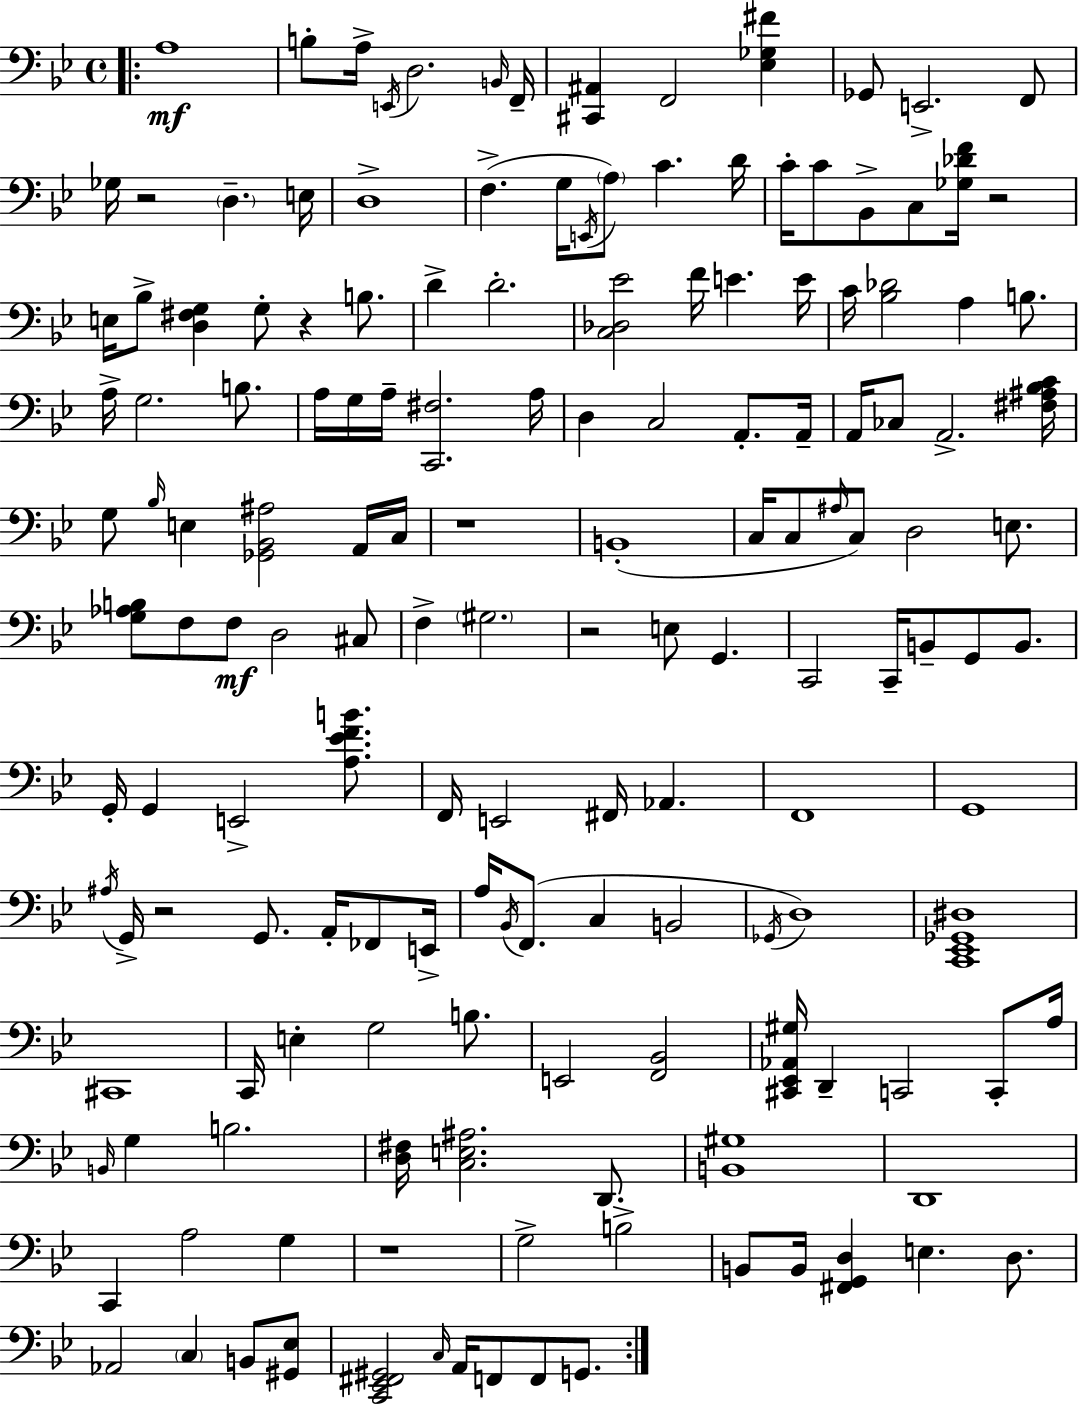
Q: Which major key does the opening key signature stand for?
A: Bb major